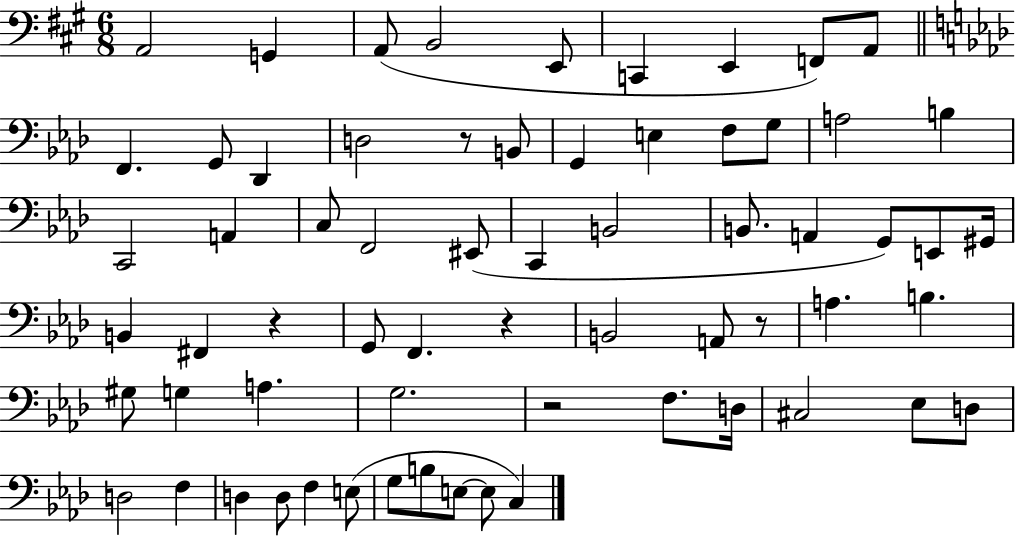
A2/h G2/q A2/e B2/h E2/e C2/q E2/q F2/e A2/e F2/q. G2/e Db2/q D3/h R/e B2/e G2/q E3/q F3/e G3/e A3/h B3/q C2/h A2/q C3/e F2/h E#2/e C2/q B2/h B2/e. A2/q G2/e E2/e G#2/s B2/q F#2/q R/q G2/e F2/q. R/q B2/h A2/e R/e A3/q. B3/q. G#3/e G3/q A3/q. G3/h. R/h F3/e. D3/s C#3/h Eb3/e D3/e D3/h F3/q D3/q D3/e F3/q E3/e G3/e B3/e E3/e E3/e C3/q